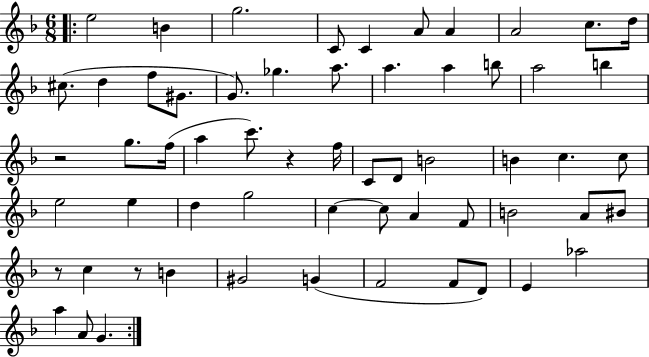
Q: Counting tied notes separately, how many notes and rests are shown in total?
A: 60